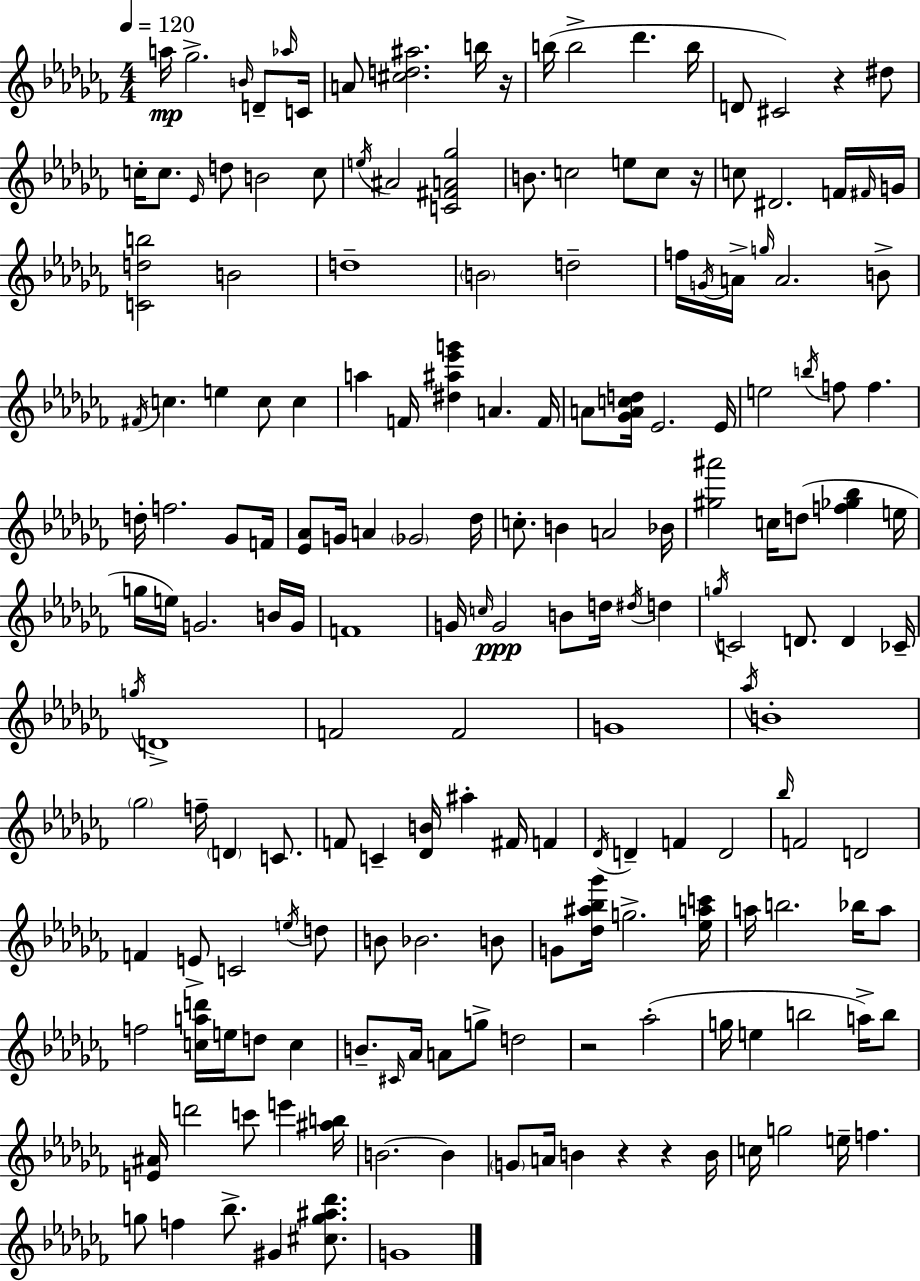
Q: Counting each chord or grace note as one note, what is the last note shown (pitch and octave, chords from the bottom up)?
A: G4